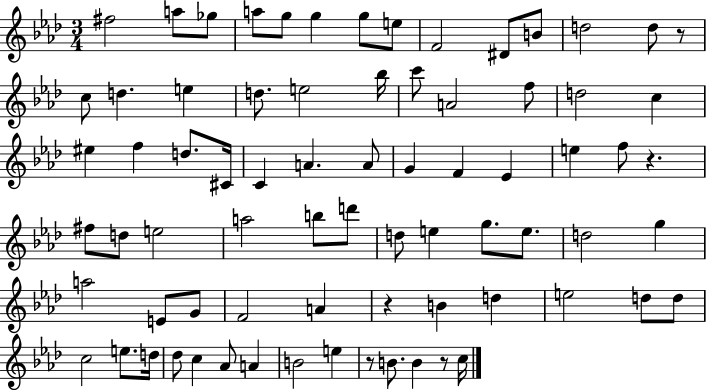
X:1
T:
M:3/4
L:1/8
K:Ab
^f4 =a _g | =a g g2 g =e | F4 ^D =B | =d4 =d z |
c =d3 =e2 | =d3/2 =e4 b/2 | c' =A4 f | =d4 c2 |
^e2 f2 =d3/2 ^C/2 | C2 =A3 =A | G2 F2 E2 | =e2 f z3 |
^f =d =e4 | =a4 =b =d' | =d =e2 g3/2 =e3/2 | =d4 g2 |
=a4 =E G | F4 =A2 | z2 =B2 =d2 | =e4 =d =d |
c4 =e3/2 =d/2 | d c2 A =A2 | =B4 =e2 | z =B3/2 =B2 z c/2 |]